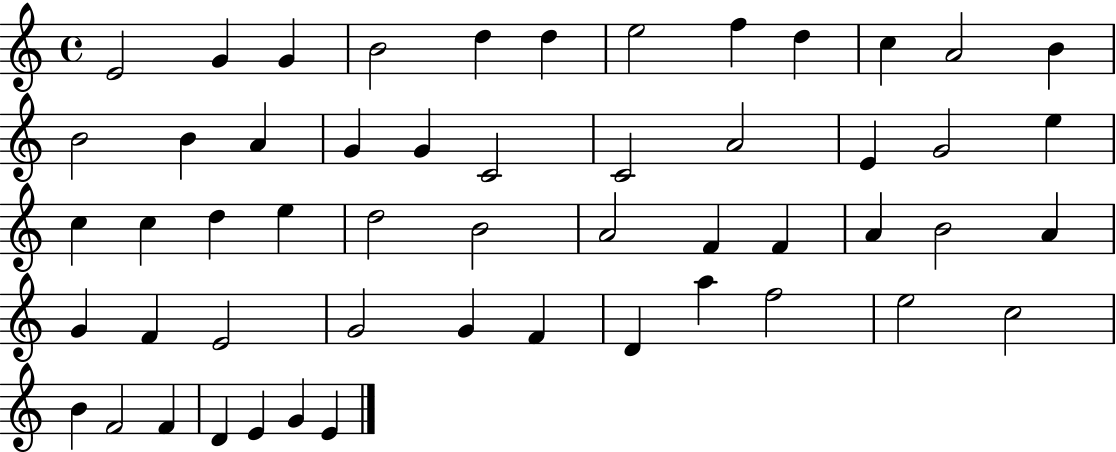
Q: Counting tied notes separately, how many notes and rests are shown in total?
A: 53